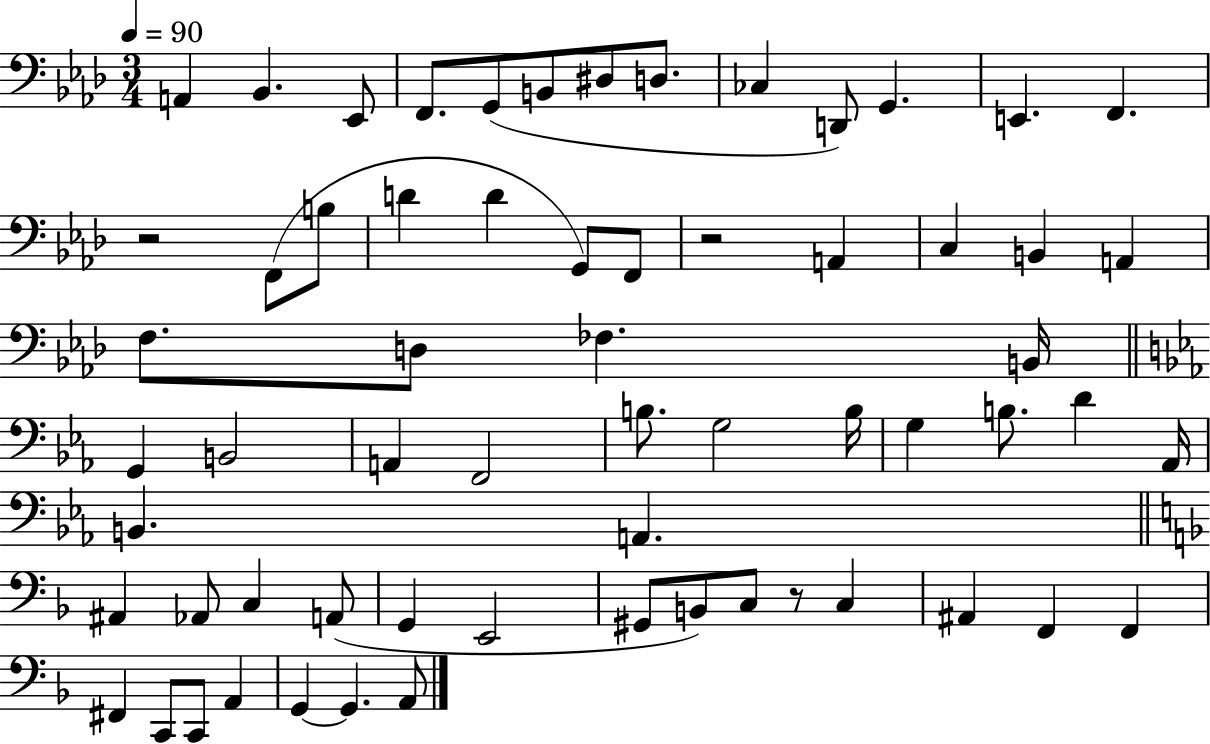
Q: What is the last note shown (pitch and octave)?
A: A2